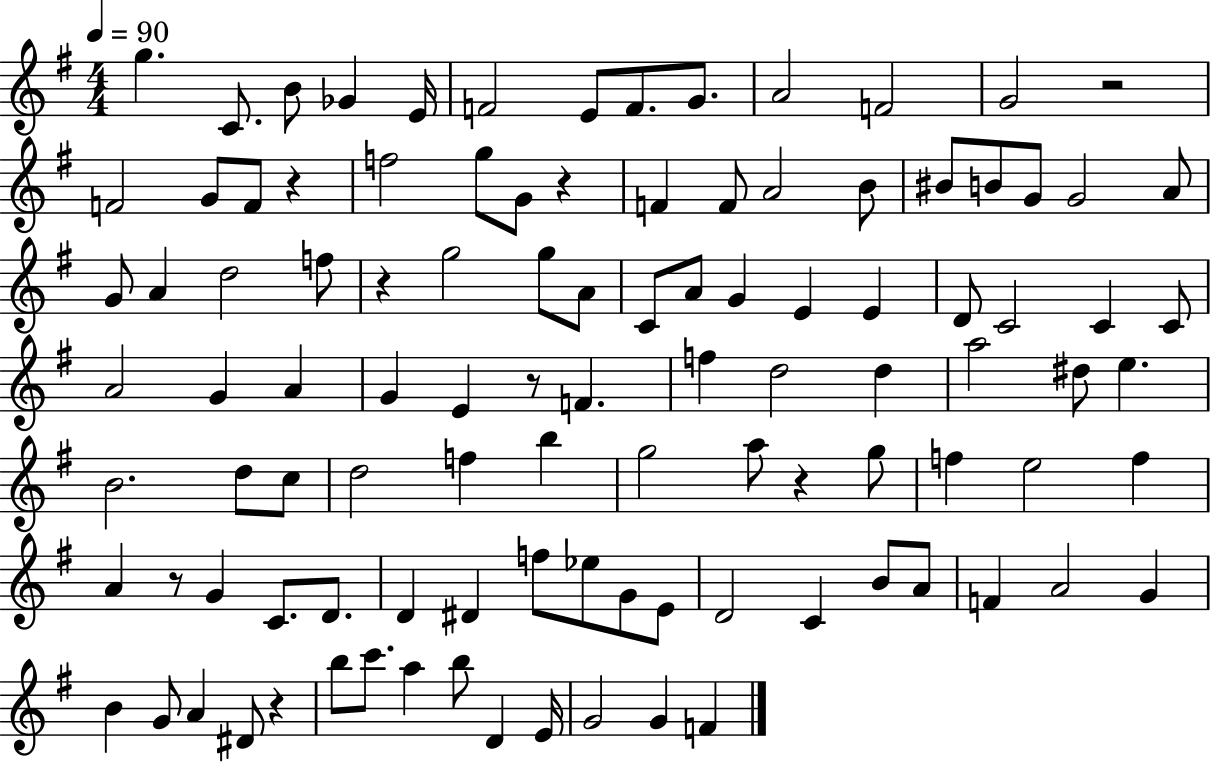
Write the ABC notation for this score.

X:1
T:
M:4/4
L:1/8
Q:1/4=90
K:G
g3 C3/2 B _G2 E/2 | =F4 E =F3/2 G3/2 | A4 =F4 | G4 z4 |
=F4 G =F z2 | =f4 g G z2 | =F2 =F A4 B | ^B =B G G4 A |
G A2 d4 =f | z2 g4 g A | C A G2 E2 E2 | D C4 C2 C |
A4 G2 A2 | G2 E2 z =F3 | =f2 d4 d2 | a4 ^d e3 |
B6 d c | d4 =f2 b2 | g4 a z2 g | =f2 e4 =f2 |
A2 z G2 C3/2 D3/2 | D2 ^D2 =f _e G =E | D4 C2 B A | =F2 A4 G2 |
B2 G A2 ^D z2 | b c'3/2 a2 b D2 E/2 | G4 G2 =F2 |]